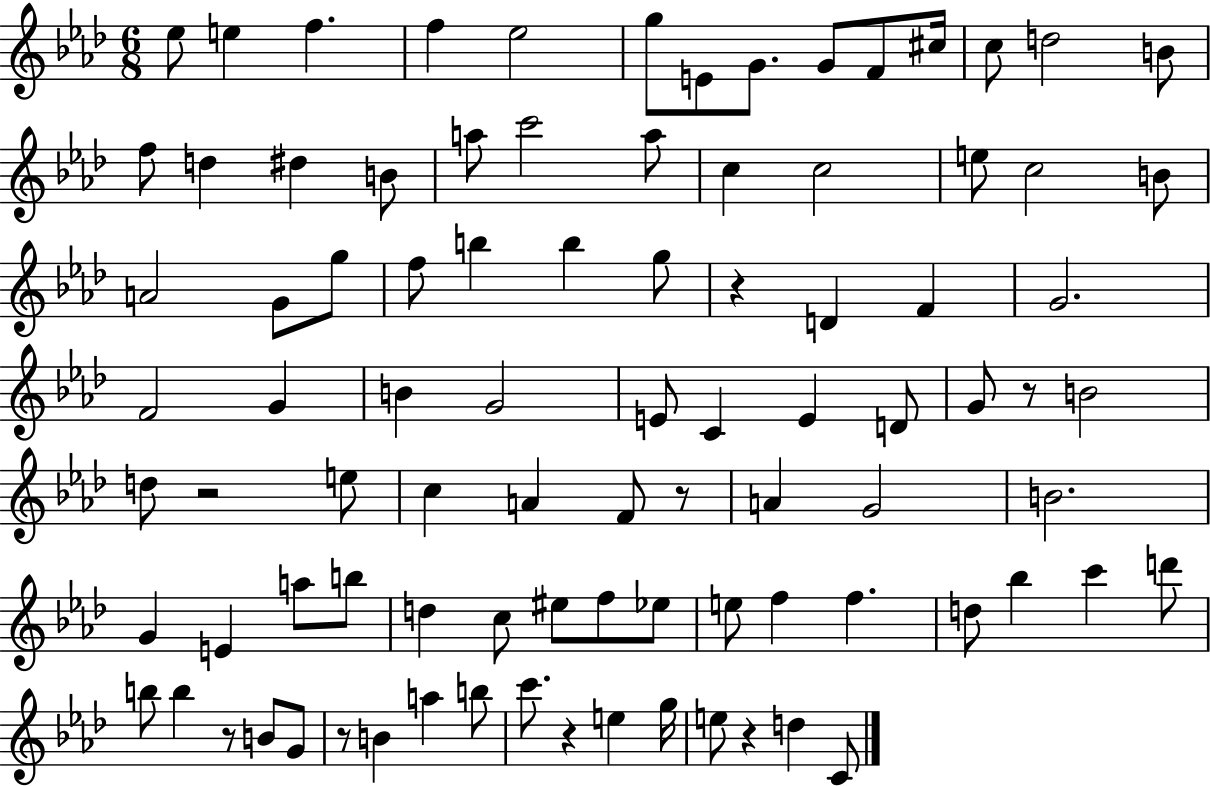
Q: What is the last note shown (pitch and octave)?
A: C4